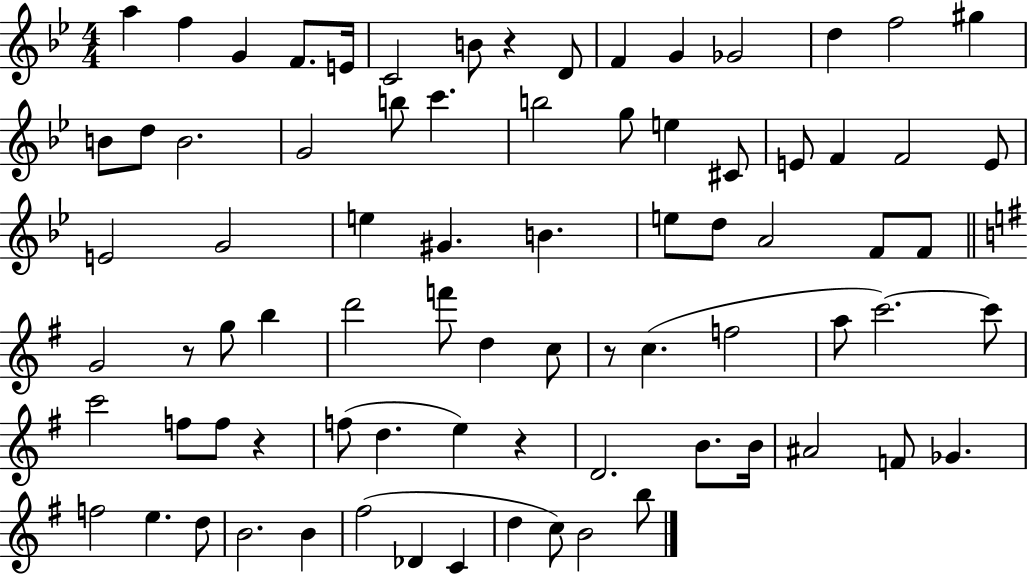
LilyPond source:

{
  \clef treble
  \numericTimeSignature
  \time 4/4
  \key bes \major
  a''4 f''4 g'4 f'8. e'16 | c'2 b'8 r4 d'8 | f'4 g'4 ges'2 | d''4 f''2 gis''4 | \break b'8 d''8 b'2. | g'2 b''8 c'''4. | b''2 g''8 e''4 cis'8 | e'8 f'4 f'2 e'8 | \break e'2 g'2 | e''4 gis'4. b'4. | e''8 d''8 a'2 f'8 f'8 | \bar "||" \break \key e \minor g'2 r8 g''8 b''4 | d'''2 f'''8 d''4 c''8 | r8 c''4.( f''2 | a''8 c'''2.~) c'''8 | \break c'''2 f''8 f''8 r4 | f''8( d''4. e''4) r4 | d'2. b'8. b'16 | ais'2 f'8 ges'4. | \break f''2 e''4. d''8 | b'2. b'4 | fis''2( des'4 c'4 | d''4 c''8) b'2 b''8 | \break \bar "|."
}